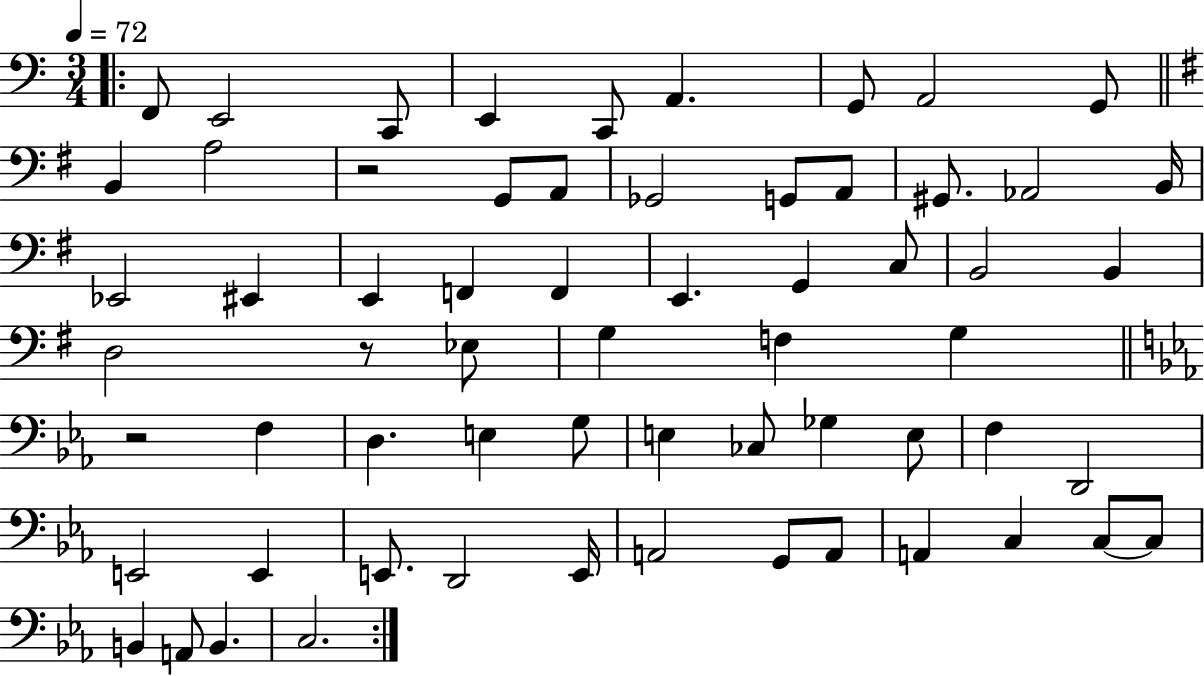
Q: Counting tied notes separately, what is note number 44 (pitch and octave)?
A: D2